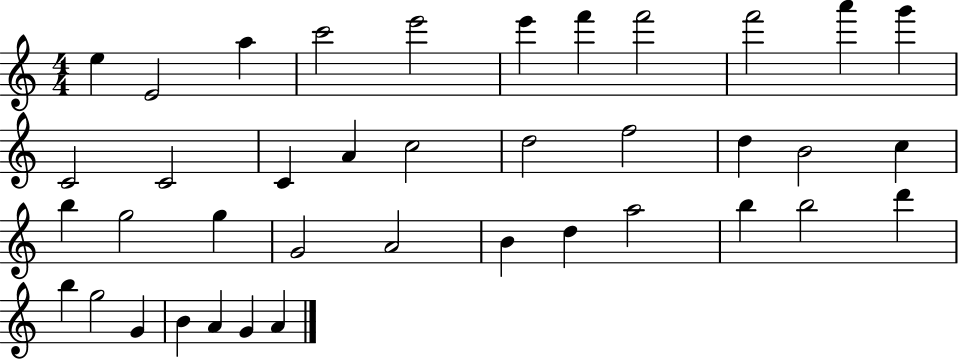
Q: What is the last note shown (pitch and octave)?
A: A4